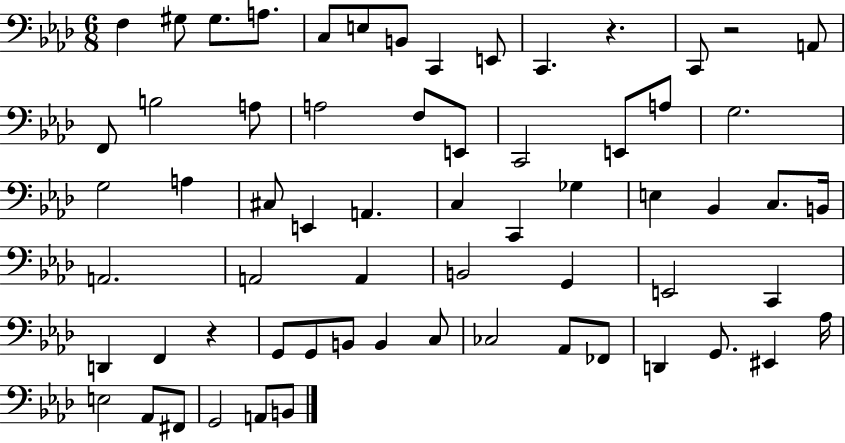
F3/q G#3/e G#3/e. A3/e. C3/e E3/e B2/e C2/q E2/e C2/q. R/q. C2/e R/h A2/e F2/e B3/h A3/e A3/h F3/e E2/e C2/h E2/e A3/e G3/h. G3/h A3/q C#3/e E2/q A2/q. C3/q C2/q Gb3/q E3/q Bb2/q C3/e. B2/s A2/h. A2/h A2/q B2/h G2/q E2/h C2/q D2/q F2/q R/q G2/e G2/e B2/e B2/q C3/e Cb3/h Ab2/e Fb2/e D2/q G2/e. E#2/q Ab3/s E3/h Ab2/e F#2/e G2/h A2/e B2/e